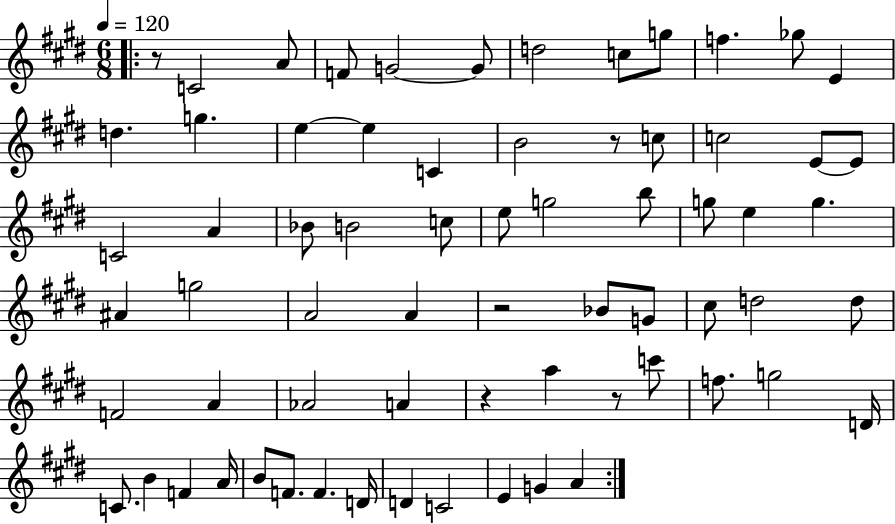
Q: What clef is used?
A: treble